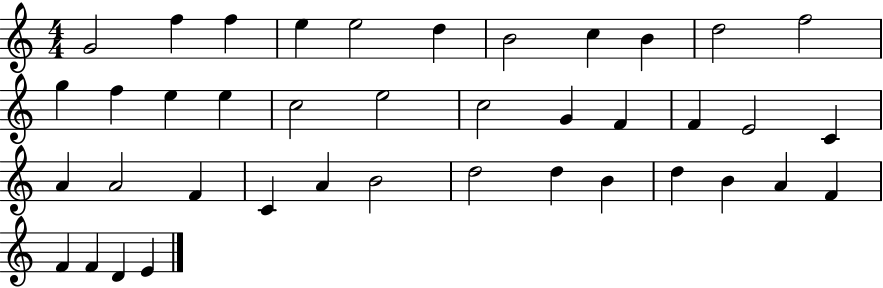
G4/h F5/q F5/q E5/q E5/h D5/q B4/h C5/q B4/q D5/h F5/h G5/q F5/q E5/q E5/q C5/h E5/h C5/h G4/q F4/q F4/q E4/h C4/q A4/q A4/h F4/q C4/q A4/q B4/h D5/h D5/q B4/q D5/q B4/q A4/q F4/q F4/q F4/q D4/q E4/q